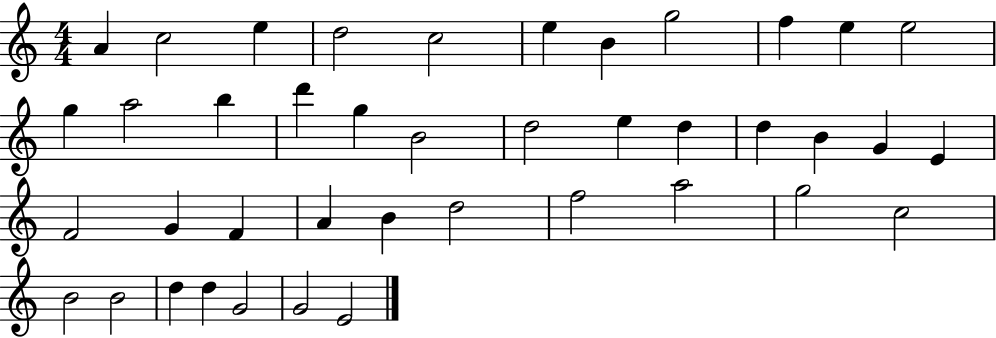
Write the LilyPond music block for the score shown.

{
  \clef treble
  \numericTimeSignature
  \time 4/4
  \key c \major
  a'4 c''2 e''4 | d''2 c''2 | e''4 b'4 g''2 | f''4 e''4 e''2 | \break g''4 a''2 b''4 | d'''4 g''4 b'2 | d''2 e''4 d''4 | d''4 b'4 g'4 e'4 | \break f'2 g'4 f'4 | a'4 b'4 d''2 | f''2 a''2 | g''2 c''2 | \break b'2 b'2 | d''4 d''4 g'2 | g'2 e'2 | \bar "|."
}